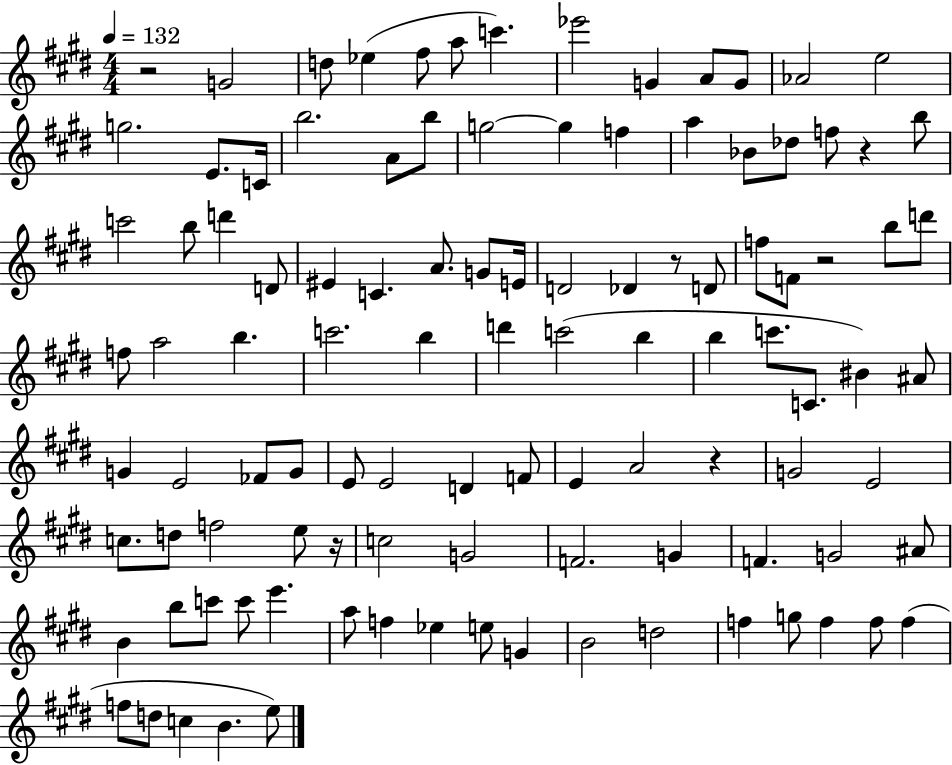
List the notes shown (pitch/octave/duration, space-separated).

R/h G4/h D5/e Eb5/q F#5/e A5/e C6/q. Eb6/h G4/q A4/e G4/e Ab4/h E5/h G5/h. E4/e. C4/s B5/h. A4/e B5/e G5/h G5/q F5/q A5/q Bb4/e Db5/e F5/e R/q B5/e C6/h B5/e D6/q D4/e E#4/q C4/q. A4/e. G4/e E4/s D4/h Db4/q R/e D4/e F5/e F4/e R/h B5/e D6/e F5/e A5/h B5/q. C6/h. B5/q D6/q C6/h B5/q B5/q C6/e. C4/e. B#4/q A#4/e G4/q E4/h Fb4/e G4/e E4/e E4/h D4/q F4/e E4/q A4/h R/q G4/h E4/h C5/e. D5/e F5/h E5/e R/s C5/h G4/h F4/h. G4/q F4/q. G4/h A#4/e B4/q B5/e C6/e C6/e E6/q. A5/e F5/q Eb5/q E5/e G4/q B4/h D5/h F5/q G5/e F5/q F5/e F5/q F5/e D5/e C5/q B4/q. E5/e